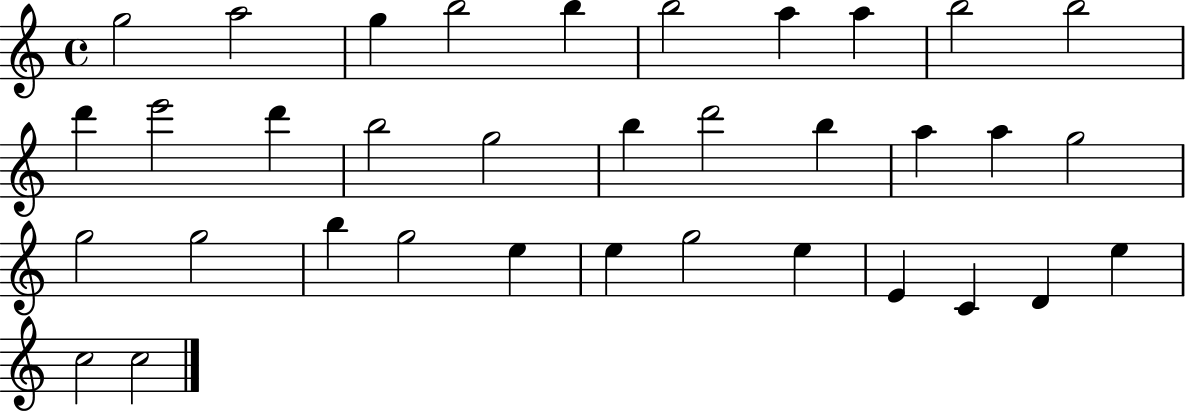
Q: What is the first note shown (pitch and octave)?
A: G5